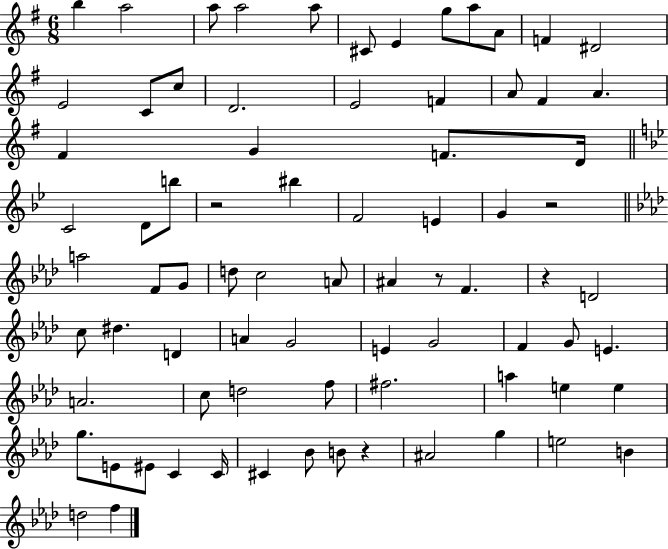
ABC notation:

X:1
T:
M:6/8
L:1/8
K:G
b2 a4 | a a4 a | ^C E2 g a A | =F2 ^D4 |
E4 C c | D6 | E4 =F2 | A F2 A3 |
F2 G2 =F3/2 D/2 ||
K:Bb
C4 D =b | z4 ^b2 | F4 =E2 | G2 z4 ||
K:Ab
=a4 F G | =d c4 =A | ^A2 z F3 | z2 =D4 |
c ^d3 =D2 | =A2 G4 | =E2 G4 | F2 G =E3 |
=A6 | c =d4 f | ^f6 | =a2 =e2 =e2 |
g3/2 =E ^E C2 C/2 | ^C2 B =B z2 | ^A4 g2 | =e4 =B2 |
=d4 f2 |]